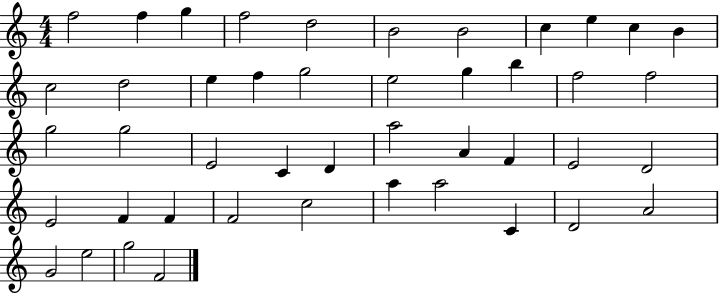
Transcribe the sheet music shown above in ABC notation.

X:1
T:
M:4/4
L:1/8
K:C
f4 f2 g2 | f4 d4 | B4 B4 | c2 e2 c2 B2 |
c4 d4 | e2 f2 g4 | e4 g2 b2 | f4 f4 |
g4 g4 | E4 C2 D2 | a4 A2 F2 | E4 D4 |
E4 F2 F2 | F4 c4 | a2 a4 C2 | D4 A4 |
G4 e4 | g4 F4 |]